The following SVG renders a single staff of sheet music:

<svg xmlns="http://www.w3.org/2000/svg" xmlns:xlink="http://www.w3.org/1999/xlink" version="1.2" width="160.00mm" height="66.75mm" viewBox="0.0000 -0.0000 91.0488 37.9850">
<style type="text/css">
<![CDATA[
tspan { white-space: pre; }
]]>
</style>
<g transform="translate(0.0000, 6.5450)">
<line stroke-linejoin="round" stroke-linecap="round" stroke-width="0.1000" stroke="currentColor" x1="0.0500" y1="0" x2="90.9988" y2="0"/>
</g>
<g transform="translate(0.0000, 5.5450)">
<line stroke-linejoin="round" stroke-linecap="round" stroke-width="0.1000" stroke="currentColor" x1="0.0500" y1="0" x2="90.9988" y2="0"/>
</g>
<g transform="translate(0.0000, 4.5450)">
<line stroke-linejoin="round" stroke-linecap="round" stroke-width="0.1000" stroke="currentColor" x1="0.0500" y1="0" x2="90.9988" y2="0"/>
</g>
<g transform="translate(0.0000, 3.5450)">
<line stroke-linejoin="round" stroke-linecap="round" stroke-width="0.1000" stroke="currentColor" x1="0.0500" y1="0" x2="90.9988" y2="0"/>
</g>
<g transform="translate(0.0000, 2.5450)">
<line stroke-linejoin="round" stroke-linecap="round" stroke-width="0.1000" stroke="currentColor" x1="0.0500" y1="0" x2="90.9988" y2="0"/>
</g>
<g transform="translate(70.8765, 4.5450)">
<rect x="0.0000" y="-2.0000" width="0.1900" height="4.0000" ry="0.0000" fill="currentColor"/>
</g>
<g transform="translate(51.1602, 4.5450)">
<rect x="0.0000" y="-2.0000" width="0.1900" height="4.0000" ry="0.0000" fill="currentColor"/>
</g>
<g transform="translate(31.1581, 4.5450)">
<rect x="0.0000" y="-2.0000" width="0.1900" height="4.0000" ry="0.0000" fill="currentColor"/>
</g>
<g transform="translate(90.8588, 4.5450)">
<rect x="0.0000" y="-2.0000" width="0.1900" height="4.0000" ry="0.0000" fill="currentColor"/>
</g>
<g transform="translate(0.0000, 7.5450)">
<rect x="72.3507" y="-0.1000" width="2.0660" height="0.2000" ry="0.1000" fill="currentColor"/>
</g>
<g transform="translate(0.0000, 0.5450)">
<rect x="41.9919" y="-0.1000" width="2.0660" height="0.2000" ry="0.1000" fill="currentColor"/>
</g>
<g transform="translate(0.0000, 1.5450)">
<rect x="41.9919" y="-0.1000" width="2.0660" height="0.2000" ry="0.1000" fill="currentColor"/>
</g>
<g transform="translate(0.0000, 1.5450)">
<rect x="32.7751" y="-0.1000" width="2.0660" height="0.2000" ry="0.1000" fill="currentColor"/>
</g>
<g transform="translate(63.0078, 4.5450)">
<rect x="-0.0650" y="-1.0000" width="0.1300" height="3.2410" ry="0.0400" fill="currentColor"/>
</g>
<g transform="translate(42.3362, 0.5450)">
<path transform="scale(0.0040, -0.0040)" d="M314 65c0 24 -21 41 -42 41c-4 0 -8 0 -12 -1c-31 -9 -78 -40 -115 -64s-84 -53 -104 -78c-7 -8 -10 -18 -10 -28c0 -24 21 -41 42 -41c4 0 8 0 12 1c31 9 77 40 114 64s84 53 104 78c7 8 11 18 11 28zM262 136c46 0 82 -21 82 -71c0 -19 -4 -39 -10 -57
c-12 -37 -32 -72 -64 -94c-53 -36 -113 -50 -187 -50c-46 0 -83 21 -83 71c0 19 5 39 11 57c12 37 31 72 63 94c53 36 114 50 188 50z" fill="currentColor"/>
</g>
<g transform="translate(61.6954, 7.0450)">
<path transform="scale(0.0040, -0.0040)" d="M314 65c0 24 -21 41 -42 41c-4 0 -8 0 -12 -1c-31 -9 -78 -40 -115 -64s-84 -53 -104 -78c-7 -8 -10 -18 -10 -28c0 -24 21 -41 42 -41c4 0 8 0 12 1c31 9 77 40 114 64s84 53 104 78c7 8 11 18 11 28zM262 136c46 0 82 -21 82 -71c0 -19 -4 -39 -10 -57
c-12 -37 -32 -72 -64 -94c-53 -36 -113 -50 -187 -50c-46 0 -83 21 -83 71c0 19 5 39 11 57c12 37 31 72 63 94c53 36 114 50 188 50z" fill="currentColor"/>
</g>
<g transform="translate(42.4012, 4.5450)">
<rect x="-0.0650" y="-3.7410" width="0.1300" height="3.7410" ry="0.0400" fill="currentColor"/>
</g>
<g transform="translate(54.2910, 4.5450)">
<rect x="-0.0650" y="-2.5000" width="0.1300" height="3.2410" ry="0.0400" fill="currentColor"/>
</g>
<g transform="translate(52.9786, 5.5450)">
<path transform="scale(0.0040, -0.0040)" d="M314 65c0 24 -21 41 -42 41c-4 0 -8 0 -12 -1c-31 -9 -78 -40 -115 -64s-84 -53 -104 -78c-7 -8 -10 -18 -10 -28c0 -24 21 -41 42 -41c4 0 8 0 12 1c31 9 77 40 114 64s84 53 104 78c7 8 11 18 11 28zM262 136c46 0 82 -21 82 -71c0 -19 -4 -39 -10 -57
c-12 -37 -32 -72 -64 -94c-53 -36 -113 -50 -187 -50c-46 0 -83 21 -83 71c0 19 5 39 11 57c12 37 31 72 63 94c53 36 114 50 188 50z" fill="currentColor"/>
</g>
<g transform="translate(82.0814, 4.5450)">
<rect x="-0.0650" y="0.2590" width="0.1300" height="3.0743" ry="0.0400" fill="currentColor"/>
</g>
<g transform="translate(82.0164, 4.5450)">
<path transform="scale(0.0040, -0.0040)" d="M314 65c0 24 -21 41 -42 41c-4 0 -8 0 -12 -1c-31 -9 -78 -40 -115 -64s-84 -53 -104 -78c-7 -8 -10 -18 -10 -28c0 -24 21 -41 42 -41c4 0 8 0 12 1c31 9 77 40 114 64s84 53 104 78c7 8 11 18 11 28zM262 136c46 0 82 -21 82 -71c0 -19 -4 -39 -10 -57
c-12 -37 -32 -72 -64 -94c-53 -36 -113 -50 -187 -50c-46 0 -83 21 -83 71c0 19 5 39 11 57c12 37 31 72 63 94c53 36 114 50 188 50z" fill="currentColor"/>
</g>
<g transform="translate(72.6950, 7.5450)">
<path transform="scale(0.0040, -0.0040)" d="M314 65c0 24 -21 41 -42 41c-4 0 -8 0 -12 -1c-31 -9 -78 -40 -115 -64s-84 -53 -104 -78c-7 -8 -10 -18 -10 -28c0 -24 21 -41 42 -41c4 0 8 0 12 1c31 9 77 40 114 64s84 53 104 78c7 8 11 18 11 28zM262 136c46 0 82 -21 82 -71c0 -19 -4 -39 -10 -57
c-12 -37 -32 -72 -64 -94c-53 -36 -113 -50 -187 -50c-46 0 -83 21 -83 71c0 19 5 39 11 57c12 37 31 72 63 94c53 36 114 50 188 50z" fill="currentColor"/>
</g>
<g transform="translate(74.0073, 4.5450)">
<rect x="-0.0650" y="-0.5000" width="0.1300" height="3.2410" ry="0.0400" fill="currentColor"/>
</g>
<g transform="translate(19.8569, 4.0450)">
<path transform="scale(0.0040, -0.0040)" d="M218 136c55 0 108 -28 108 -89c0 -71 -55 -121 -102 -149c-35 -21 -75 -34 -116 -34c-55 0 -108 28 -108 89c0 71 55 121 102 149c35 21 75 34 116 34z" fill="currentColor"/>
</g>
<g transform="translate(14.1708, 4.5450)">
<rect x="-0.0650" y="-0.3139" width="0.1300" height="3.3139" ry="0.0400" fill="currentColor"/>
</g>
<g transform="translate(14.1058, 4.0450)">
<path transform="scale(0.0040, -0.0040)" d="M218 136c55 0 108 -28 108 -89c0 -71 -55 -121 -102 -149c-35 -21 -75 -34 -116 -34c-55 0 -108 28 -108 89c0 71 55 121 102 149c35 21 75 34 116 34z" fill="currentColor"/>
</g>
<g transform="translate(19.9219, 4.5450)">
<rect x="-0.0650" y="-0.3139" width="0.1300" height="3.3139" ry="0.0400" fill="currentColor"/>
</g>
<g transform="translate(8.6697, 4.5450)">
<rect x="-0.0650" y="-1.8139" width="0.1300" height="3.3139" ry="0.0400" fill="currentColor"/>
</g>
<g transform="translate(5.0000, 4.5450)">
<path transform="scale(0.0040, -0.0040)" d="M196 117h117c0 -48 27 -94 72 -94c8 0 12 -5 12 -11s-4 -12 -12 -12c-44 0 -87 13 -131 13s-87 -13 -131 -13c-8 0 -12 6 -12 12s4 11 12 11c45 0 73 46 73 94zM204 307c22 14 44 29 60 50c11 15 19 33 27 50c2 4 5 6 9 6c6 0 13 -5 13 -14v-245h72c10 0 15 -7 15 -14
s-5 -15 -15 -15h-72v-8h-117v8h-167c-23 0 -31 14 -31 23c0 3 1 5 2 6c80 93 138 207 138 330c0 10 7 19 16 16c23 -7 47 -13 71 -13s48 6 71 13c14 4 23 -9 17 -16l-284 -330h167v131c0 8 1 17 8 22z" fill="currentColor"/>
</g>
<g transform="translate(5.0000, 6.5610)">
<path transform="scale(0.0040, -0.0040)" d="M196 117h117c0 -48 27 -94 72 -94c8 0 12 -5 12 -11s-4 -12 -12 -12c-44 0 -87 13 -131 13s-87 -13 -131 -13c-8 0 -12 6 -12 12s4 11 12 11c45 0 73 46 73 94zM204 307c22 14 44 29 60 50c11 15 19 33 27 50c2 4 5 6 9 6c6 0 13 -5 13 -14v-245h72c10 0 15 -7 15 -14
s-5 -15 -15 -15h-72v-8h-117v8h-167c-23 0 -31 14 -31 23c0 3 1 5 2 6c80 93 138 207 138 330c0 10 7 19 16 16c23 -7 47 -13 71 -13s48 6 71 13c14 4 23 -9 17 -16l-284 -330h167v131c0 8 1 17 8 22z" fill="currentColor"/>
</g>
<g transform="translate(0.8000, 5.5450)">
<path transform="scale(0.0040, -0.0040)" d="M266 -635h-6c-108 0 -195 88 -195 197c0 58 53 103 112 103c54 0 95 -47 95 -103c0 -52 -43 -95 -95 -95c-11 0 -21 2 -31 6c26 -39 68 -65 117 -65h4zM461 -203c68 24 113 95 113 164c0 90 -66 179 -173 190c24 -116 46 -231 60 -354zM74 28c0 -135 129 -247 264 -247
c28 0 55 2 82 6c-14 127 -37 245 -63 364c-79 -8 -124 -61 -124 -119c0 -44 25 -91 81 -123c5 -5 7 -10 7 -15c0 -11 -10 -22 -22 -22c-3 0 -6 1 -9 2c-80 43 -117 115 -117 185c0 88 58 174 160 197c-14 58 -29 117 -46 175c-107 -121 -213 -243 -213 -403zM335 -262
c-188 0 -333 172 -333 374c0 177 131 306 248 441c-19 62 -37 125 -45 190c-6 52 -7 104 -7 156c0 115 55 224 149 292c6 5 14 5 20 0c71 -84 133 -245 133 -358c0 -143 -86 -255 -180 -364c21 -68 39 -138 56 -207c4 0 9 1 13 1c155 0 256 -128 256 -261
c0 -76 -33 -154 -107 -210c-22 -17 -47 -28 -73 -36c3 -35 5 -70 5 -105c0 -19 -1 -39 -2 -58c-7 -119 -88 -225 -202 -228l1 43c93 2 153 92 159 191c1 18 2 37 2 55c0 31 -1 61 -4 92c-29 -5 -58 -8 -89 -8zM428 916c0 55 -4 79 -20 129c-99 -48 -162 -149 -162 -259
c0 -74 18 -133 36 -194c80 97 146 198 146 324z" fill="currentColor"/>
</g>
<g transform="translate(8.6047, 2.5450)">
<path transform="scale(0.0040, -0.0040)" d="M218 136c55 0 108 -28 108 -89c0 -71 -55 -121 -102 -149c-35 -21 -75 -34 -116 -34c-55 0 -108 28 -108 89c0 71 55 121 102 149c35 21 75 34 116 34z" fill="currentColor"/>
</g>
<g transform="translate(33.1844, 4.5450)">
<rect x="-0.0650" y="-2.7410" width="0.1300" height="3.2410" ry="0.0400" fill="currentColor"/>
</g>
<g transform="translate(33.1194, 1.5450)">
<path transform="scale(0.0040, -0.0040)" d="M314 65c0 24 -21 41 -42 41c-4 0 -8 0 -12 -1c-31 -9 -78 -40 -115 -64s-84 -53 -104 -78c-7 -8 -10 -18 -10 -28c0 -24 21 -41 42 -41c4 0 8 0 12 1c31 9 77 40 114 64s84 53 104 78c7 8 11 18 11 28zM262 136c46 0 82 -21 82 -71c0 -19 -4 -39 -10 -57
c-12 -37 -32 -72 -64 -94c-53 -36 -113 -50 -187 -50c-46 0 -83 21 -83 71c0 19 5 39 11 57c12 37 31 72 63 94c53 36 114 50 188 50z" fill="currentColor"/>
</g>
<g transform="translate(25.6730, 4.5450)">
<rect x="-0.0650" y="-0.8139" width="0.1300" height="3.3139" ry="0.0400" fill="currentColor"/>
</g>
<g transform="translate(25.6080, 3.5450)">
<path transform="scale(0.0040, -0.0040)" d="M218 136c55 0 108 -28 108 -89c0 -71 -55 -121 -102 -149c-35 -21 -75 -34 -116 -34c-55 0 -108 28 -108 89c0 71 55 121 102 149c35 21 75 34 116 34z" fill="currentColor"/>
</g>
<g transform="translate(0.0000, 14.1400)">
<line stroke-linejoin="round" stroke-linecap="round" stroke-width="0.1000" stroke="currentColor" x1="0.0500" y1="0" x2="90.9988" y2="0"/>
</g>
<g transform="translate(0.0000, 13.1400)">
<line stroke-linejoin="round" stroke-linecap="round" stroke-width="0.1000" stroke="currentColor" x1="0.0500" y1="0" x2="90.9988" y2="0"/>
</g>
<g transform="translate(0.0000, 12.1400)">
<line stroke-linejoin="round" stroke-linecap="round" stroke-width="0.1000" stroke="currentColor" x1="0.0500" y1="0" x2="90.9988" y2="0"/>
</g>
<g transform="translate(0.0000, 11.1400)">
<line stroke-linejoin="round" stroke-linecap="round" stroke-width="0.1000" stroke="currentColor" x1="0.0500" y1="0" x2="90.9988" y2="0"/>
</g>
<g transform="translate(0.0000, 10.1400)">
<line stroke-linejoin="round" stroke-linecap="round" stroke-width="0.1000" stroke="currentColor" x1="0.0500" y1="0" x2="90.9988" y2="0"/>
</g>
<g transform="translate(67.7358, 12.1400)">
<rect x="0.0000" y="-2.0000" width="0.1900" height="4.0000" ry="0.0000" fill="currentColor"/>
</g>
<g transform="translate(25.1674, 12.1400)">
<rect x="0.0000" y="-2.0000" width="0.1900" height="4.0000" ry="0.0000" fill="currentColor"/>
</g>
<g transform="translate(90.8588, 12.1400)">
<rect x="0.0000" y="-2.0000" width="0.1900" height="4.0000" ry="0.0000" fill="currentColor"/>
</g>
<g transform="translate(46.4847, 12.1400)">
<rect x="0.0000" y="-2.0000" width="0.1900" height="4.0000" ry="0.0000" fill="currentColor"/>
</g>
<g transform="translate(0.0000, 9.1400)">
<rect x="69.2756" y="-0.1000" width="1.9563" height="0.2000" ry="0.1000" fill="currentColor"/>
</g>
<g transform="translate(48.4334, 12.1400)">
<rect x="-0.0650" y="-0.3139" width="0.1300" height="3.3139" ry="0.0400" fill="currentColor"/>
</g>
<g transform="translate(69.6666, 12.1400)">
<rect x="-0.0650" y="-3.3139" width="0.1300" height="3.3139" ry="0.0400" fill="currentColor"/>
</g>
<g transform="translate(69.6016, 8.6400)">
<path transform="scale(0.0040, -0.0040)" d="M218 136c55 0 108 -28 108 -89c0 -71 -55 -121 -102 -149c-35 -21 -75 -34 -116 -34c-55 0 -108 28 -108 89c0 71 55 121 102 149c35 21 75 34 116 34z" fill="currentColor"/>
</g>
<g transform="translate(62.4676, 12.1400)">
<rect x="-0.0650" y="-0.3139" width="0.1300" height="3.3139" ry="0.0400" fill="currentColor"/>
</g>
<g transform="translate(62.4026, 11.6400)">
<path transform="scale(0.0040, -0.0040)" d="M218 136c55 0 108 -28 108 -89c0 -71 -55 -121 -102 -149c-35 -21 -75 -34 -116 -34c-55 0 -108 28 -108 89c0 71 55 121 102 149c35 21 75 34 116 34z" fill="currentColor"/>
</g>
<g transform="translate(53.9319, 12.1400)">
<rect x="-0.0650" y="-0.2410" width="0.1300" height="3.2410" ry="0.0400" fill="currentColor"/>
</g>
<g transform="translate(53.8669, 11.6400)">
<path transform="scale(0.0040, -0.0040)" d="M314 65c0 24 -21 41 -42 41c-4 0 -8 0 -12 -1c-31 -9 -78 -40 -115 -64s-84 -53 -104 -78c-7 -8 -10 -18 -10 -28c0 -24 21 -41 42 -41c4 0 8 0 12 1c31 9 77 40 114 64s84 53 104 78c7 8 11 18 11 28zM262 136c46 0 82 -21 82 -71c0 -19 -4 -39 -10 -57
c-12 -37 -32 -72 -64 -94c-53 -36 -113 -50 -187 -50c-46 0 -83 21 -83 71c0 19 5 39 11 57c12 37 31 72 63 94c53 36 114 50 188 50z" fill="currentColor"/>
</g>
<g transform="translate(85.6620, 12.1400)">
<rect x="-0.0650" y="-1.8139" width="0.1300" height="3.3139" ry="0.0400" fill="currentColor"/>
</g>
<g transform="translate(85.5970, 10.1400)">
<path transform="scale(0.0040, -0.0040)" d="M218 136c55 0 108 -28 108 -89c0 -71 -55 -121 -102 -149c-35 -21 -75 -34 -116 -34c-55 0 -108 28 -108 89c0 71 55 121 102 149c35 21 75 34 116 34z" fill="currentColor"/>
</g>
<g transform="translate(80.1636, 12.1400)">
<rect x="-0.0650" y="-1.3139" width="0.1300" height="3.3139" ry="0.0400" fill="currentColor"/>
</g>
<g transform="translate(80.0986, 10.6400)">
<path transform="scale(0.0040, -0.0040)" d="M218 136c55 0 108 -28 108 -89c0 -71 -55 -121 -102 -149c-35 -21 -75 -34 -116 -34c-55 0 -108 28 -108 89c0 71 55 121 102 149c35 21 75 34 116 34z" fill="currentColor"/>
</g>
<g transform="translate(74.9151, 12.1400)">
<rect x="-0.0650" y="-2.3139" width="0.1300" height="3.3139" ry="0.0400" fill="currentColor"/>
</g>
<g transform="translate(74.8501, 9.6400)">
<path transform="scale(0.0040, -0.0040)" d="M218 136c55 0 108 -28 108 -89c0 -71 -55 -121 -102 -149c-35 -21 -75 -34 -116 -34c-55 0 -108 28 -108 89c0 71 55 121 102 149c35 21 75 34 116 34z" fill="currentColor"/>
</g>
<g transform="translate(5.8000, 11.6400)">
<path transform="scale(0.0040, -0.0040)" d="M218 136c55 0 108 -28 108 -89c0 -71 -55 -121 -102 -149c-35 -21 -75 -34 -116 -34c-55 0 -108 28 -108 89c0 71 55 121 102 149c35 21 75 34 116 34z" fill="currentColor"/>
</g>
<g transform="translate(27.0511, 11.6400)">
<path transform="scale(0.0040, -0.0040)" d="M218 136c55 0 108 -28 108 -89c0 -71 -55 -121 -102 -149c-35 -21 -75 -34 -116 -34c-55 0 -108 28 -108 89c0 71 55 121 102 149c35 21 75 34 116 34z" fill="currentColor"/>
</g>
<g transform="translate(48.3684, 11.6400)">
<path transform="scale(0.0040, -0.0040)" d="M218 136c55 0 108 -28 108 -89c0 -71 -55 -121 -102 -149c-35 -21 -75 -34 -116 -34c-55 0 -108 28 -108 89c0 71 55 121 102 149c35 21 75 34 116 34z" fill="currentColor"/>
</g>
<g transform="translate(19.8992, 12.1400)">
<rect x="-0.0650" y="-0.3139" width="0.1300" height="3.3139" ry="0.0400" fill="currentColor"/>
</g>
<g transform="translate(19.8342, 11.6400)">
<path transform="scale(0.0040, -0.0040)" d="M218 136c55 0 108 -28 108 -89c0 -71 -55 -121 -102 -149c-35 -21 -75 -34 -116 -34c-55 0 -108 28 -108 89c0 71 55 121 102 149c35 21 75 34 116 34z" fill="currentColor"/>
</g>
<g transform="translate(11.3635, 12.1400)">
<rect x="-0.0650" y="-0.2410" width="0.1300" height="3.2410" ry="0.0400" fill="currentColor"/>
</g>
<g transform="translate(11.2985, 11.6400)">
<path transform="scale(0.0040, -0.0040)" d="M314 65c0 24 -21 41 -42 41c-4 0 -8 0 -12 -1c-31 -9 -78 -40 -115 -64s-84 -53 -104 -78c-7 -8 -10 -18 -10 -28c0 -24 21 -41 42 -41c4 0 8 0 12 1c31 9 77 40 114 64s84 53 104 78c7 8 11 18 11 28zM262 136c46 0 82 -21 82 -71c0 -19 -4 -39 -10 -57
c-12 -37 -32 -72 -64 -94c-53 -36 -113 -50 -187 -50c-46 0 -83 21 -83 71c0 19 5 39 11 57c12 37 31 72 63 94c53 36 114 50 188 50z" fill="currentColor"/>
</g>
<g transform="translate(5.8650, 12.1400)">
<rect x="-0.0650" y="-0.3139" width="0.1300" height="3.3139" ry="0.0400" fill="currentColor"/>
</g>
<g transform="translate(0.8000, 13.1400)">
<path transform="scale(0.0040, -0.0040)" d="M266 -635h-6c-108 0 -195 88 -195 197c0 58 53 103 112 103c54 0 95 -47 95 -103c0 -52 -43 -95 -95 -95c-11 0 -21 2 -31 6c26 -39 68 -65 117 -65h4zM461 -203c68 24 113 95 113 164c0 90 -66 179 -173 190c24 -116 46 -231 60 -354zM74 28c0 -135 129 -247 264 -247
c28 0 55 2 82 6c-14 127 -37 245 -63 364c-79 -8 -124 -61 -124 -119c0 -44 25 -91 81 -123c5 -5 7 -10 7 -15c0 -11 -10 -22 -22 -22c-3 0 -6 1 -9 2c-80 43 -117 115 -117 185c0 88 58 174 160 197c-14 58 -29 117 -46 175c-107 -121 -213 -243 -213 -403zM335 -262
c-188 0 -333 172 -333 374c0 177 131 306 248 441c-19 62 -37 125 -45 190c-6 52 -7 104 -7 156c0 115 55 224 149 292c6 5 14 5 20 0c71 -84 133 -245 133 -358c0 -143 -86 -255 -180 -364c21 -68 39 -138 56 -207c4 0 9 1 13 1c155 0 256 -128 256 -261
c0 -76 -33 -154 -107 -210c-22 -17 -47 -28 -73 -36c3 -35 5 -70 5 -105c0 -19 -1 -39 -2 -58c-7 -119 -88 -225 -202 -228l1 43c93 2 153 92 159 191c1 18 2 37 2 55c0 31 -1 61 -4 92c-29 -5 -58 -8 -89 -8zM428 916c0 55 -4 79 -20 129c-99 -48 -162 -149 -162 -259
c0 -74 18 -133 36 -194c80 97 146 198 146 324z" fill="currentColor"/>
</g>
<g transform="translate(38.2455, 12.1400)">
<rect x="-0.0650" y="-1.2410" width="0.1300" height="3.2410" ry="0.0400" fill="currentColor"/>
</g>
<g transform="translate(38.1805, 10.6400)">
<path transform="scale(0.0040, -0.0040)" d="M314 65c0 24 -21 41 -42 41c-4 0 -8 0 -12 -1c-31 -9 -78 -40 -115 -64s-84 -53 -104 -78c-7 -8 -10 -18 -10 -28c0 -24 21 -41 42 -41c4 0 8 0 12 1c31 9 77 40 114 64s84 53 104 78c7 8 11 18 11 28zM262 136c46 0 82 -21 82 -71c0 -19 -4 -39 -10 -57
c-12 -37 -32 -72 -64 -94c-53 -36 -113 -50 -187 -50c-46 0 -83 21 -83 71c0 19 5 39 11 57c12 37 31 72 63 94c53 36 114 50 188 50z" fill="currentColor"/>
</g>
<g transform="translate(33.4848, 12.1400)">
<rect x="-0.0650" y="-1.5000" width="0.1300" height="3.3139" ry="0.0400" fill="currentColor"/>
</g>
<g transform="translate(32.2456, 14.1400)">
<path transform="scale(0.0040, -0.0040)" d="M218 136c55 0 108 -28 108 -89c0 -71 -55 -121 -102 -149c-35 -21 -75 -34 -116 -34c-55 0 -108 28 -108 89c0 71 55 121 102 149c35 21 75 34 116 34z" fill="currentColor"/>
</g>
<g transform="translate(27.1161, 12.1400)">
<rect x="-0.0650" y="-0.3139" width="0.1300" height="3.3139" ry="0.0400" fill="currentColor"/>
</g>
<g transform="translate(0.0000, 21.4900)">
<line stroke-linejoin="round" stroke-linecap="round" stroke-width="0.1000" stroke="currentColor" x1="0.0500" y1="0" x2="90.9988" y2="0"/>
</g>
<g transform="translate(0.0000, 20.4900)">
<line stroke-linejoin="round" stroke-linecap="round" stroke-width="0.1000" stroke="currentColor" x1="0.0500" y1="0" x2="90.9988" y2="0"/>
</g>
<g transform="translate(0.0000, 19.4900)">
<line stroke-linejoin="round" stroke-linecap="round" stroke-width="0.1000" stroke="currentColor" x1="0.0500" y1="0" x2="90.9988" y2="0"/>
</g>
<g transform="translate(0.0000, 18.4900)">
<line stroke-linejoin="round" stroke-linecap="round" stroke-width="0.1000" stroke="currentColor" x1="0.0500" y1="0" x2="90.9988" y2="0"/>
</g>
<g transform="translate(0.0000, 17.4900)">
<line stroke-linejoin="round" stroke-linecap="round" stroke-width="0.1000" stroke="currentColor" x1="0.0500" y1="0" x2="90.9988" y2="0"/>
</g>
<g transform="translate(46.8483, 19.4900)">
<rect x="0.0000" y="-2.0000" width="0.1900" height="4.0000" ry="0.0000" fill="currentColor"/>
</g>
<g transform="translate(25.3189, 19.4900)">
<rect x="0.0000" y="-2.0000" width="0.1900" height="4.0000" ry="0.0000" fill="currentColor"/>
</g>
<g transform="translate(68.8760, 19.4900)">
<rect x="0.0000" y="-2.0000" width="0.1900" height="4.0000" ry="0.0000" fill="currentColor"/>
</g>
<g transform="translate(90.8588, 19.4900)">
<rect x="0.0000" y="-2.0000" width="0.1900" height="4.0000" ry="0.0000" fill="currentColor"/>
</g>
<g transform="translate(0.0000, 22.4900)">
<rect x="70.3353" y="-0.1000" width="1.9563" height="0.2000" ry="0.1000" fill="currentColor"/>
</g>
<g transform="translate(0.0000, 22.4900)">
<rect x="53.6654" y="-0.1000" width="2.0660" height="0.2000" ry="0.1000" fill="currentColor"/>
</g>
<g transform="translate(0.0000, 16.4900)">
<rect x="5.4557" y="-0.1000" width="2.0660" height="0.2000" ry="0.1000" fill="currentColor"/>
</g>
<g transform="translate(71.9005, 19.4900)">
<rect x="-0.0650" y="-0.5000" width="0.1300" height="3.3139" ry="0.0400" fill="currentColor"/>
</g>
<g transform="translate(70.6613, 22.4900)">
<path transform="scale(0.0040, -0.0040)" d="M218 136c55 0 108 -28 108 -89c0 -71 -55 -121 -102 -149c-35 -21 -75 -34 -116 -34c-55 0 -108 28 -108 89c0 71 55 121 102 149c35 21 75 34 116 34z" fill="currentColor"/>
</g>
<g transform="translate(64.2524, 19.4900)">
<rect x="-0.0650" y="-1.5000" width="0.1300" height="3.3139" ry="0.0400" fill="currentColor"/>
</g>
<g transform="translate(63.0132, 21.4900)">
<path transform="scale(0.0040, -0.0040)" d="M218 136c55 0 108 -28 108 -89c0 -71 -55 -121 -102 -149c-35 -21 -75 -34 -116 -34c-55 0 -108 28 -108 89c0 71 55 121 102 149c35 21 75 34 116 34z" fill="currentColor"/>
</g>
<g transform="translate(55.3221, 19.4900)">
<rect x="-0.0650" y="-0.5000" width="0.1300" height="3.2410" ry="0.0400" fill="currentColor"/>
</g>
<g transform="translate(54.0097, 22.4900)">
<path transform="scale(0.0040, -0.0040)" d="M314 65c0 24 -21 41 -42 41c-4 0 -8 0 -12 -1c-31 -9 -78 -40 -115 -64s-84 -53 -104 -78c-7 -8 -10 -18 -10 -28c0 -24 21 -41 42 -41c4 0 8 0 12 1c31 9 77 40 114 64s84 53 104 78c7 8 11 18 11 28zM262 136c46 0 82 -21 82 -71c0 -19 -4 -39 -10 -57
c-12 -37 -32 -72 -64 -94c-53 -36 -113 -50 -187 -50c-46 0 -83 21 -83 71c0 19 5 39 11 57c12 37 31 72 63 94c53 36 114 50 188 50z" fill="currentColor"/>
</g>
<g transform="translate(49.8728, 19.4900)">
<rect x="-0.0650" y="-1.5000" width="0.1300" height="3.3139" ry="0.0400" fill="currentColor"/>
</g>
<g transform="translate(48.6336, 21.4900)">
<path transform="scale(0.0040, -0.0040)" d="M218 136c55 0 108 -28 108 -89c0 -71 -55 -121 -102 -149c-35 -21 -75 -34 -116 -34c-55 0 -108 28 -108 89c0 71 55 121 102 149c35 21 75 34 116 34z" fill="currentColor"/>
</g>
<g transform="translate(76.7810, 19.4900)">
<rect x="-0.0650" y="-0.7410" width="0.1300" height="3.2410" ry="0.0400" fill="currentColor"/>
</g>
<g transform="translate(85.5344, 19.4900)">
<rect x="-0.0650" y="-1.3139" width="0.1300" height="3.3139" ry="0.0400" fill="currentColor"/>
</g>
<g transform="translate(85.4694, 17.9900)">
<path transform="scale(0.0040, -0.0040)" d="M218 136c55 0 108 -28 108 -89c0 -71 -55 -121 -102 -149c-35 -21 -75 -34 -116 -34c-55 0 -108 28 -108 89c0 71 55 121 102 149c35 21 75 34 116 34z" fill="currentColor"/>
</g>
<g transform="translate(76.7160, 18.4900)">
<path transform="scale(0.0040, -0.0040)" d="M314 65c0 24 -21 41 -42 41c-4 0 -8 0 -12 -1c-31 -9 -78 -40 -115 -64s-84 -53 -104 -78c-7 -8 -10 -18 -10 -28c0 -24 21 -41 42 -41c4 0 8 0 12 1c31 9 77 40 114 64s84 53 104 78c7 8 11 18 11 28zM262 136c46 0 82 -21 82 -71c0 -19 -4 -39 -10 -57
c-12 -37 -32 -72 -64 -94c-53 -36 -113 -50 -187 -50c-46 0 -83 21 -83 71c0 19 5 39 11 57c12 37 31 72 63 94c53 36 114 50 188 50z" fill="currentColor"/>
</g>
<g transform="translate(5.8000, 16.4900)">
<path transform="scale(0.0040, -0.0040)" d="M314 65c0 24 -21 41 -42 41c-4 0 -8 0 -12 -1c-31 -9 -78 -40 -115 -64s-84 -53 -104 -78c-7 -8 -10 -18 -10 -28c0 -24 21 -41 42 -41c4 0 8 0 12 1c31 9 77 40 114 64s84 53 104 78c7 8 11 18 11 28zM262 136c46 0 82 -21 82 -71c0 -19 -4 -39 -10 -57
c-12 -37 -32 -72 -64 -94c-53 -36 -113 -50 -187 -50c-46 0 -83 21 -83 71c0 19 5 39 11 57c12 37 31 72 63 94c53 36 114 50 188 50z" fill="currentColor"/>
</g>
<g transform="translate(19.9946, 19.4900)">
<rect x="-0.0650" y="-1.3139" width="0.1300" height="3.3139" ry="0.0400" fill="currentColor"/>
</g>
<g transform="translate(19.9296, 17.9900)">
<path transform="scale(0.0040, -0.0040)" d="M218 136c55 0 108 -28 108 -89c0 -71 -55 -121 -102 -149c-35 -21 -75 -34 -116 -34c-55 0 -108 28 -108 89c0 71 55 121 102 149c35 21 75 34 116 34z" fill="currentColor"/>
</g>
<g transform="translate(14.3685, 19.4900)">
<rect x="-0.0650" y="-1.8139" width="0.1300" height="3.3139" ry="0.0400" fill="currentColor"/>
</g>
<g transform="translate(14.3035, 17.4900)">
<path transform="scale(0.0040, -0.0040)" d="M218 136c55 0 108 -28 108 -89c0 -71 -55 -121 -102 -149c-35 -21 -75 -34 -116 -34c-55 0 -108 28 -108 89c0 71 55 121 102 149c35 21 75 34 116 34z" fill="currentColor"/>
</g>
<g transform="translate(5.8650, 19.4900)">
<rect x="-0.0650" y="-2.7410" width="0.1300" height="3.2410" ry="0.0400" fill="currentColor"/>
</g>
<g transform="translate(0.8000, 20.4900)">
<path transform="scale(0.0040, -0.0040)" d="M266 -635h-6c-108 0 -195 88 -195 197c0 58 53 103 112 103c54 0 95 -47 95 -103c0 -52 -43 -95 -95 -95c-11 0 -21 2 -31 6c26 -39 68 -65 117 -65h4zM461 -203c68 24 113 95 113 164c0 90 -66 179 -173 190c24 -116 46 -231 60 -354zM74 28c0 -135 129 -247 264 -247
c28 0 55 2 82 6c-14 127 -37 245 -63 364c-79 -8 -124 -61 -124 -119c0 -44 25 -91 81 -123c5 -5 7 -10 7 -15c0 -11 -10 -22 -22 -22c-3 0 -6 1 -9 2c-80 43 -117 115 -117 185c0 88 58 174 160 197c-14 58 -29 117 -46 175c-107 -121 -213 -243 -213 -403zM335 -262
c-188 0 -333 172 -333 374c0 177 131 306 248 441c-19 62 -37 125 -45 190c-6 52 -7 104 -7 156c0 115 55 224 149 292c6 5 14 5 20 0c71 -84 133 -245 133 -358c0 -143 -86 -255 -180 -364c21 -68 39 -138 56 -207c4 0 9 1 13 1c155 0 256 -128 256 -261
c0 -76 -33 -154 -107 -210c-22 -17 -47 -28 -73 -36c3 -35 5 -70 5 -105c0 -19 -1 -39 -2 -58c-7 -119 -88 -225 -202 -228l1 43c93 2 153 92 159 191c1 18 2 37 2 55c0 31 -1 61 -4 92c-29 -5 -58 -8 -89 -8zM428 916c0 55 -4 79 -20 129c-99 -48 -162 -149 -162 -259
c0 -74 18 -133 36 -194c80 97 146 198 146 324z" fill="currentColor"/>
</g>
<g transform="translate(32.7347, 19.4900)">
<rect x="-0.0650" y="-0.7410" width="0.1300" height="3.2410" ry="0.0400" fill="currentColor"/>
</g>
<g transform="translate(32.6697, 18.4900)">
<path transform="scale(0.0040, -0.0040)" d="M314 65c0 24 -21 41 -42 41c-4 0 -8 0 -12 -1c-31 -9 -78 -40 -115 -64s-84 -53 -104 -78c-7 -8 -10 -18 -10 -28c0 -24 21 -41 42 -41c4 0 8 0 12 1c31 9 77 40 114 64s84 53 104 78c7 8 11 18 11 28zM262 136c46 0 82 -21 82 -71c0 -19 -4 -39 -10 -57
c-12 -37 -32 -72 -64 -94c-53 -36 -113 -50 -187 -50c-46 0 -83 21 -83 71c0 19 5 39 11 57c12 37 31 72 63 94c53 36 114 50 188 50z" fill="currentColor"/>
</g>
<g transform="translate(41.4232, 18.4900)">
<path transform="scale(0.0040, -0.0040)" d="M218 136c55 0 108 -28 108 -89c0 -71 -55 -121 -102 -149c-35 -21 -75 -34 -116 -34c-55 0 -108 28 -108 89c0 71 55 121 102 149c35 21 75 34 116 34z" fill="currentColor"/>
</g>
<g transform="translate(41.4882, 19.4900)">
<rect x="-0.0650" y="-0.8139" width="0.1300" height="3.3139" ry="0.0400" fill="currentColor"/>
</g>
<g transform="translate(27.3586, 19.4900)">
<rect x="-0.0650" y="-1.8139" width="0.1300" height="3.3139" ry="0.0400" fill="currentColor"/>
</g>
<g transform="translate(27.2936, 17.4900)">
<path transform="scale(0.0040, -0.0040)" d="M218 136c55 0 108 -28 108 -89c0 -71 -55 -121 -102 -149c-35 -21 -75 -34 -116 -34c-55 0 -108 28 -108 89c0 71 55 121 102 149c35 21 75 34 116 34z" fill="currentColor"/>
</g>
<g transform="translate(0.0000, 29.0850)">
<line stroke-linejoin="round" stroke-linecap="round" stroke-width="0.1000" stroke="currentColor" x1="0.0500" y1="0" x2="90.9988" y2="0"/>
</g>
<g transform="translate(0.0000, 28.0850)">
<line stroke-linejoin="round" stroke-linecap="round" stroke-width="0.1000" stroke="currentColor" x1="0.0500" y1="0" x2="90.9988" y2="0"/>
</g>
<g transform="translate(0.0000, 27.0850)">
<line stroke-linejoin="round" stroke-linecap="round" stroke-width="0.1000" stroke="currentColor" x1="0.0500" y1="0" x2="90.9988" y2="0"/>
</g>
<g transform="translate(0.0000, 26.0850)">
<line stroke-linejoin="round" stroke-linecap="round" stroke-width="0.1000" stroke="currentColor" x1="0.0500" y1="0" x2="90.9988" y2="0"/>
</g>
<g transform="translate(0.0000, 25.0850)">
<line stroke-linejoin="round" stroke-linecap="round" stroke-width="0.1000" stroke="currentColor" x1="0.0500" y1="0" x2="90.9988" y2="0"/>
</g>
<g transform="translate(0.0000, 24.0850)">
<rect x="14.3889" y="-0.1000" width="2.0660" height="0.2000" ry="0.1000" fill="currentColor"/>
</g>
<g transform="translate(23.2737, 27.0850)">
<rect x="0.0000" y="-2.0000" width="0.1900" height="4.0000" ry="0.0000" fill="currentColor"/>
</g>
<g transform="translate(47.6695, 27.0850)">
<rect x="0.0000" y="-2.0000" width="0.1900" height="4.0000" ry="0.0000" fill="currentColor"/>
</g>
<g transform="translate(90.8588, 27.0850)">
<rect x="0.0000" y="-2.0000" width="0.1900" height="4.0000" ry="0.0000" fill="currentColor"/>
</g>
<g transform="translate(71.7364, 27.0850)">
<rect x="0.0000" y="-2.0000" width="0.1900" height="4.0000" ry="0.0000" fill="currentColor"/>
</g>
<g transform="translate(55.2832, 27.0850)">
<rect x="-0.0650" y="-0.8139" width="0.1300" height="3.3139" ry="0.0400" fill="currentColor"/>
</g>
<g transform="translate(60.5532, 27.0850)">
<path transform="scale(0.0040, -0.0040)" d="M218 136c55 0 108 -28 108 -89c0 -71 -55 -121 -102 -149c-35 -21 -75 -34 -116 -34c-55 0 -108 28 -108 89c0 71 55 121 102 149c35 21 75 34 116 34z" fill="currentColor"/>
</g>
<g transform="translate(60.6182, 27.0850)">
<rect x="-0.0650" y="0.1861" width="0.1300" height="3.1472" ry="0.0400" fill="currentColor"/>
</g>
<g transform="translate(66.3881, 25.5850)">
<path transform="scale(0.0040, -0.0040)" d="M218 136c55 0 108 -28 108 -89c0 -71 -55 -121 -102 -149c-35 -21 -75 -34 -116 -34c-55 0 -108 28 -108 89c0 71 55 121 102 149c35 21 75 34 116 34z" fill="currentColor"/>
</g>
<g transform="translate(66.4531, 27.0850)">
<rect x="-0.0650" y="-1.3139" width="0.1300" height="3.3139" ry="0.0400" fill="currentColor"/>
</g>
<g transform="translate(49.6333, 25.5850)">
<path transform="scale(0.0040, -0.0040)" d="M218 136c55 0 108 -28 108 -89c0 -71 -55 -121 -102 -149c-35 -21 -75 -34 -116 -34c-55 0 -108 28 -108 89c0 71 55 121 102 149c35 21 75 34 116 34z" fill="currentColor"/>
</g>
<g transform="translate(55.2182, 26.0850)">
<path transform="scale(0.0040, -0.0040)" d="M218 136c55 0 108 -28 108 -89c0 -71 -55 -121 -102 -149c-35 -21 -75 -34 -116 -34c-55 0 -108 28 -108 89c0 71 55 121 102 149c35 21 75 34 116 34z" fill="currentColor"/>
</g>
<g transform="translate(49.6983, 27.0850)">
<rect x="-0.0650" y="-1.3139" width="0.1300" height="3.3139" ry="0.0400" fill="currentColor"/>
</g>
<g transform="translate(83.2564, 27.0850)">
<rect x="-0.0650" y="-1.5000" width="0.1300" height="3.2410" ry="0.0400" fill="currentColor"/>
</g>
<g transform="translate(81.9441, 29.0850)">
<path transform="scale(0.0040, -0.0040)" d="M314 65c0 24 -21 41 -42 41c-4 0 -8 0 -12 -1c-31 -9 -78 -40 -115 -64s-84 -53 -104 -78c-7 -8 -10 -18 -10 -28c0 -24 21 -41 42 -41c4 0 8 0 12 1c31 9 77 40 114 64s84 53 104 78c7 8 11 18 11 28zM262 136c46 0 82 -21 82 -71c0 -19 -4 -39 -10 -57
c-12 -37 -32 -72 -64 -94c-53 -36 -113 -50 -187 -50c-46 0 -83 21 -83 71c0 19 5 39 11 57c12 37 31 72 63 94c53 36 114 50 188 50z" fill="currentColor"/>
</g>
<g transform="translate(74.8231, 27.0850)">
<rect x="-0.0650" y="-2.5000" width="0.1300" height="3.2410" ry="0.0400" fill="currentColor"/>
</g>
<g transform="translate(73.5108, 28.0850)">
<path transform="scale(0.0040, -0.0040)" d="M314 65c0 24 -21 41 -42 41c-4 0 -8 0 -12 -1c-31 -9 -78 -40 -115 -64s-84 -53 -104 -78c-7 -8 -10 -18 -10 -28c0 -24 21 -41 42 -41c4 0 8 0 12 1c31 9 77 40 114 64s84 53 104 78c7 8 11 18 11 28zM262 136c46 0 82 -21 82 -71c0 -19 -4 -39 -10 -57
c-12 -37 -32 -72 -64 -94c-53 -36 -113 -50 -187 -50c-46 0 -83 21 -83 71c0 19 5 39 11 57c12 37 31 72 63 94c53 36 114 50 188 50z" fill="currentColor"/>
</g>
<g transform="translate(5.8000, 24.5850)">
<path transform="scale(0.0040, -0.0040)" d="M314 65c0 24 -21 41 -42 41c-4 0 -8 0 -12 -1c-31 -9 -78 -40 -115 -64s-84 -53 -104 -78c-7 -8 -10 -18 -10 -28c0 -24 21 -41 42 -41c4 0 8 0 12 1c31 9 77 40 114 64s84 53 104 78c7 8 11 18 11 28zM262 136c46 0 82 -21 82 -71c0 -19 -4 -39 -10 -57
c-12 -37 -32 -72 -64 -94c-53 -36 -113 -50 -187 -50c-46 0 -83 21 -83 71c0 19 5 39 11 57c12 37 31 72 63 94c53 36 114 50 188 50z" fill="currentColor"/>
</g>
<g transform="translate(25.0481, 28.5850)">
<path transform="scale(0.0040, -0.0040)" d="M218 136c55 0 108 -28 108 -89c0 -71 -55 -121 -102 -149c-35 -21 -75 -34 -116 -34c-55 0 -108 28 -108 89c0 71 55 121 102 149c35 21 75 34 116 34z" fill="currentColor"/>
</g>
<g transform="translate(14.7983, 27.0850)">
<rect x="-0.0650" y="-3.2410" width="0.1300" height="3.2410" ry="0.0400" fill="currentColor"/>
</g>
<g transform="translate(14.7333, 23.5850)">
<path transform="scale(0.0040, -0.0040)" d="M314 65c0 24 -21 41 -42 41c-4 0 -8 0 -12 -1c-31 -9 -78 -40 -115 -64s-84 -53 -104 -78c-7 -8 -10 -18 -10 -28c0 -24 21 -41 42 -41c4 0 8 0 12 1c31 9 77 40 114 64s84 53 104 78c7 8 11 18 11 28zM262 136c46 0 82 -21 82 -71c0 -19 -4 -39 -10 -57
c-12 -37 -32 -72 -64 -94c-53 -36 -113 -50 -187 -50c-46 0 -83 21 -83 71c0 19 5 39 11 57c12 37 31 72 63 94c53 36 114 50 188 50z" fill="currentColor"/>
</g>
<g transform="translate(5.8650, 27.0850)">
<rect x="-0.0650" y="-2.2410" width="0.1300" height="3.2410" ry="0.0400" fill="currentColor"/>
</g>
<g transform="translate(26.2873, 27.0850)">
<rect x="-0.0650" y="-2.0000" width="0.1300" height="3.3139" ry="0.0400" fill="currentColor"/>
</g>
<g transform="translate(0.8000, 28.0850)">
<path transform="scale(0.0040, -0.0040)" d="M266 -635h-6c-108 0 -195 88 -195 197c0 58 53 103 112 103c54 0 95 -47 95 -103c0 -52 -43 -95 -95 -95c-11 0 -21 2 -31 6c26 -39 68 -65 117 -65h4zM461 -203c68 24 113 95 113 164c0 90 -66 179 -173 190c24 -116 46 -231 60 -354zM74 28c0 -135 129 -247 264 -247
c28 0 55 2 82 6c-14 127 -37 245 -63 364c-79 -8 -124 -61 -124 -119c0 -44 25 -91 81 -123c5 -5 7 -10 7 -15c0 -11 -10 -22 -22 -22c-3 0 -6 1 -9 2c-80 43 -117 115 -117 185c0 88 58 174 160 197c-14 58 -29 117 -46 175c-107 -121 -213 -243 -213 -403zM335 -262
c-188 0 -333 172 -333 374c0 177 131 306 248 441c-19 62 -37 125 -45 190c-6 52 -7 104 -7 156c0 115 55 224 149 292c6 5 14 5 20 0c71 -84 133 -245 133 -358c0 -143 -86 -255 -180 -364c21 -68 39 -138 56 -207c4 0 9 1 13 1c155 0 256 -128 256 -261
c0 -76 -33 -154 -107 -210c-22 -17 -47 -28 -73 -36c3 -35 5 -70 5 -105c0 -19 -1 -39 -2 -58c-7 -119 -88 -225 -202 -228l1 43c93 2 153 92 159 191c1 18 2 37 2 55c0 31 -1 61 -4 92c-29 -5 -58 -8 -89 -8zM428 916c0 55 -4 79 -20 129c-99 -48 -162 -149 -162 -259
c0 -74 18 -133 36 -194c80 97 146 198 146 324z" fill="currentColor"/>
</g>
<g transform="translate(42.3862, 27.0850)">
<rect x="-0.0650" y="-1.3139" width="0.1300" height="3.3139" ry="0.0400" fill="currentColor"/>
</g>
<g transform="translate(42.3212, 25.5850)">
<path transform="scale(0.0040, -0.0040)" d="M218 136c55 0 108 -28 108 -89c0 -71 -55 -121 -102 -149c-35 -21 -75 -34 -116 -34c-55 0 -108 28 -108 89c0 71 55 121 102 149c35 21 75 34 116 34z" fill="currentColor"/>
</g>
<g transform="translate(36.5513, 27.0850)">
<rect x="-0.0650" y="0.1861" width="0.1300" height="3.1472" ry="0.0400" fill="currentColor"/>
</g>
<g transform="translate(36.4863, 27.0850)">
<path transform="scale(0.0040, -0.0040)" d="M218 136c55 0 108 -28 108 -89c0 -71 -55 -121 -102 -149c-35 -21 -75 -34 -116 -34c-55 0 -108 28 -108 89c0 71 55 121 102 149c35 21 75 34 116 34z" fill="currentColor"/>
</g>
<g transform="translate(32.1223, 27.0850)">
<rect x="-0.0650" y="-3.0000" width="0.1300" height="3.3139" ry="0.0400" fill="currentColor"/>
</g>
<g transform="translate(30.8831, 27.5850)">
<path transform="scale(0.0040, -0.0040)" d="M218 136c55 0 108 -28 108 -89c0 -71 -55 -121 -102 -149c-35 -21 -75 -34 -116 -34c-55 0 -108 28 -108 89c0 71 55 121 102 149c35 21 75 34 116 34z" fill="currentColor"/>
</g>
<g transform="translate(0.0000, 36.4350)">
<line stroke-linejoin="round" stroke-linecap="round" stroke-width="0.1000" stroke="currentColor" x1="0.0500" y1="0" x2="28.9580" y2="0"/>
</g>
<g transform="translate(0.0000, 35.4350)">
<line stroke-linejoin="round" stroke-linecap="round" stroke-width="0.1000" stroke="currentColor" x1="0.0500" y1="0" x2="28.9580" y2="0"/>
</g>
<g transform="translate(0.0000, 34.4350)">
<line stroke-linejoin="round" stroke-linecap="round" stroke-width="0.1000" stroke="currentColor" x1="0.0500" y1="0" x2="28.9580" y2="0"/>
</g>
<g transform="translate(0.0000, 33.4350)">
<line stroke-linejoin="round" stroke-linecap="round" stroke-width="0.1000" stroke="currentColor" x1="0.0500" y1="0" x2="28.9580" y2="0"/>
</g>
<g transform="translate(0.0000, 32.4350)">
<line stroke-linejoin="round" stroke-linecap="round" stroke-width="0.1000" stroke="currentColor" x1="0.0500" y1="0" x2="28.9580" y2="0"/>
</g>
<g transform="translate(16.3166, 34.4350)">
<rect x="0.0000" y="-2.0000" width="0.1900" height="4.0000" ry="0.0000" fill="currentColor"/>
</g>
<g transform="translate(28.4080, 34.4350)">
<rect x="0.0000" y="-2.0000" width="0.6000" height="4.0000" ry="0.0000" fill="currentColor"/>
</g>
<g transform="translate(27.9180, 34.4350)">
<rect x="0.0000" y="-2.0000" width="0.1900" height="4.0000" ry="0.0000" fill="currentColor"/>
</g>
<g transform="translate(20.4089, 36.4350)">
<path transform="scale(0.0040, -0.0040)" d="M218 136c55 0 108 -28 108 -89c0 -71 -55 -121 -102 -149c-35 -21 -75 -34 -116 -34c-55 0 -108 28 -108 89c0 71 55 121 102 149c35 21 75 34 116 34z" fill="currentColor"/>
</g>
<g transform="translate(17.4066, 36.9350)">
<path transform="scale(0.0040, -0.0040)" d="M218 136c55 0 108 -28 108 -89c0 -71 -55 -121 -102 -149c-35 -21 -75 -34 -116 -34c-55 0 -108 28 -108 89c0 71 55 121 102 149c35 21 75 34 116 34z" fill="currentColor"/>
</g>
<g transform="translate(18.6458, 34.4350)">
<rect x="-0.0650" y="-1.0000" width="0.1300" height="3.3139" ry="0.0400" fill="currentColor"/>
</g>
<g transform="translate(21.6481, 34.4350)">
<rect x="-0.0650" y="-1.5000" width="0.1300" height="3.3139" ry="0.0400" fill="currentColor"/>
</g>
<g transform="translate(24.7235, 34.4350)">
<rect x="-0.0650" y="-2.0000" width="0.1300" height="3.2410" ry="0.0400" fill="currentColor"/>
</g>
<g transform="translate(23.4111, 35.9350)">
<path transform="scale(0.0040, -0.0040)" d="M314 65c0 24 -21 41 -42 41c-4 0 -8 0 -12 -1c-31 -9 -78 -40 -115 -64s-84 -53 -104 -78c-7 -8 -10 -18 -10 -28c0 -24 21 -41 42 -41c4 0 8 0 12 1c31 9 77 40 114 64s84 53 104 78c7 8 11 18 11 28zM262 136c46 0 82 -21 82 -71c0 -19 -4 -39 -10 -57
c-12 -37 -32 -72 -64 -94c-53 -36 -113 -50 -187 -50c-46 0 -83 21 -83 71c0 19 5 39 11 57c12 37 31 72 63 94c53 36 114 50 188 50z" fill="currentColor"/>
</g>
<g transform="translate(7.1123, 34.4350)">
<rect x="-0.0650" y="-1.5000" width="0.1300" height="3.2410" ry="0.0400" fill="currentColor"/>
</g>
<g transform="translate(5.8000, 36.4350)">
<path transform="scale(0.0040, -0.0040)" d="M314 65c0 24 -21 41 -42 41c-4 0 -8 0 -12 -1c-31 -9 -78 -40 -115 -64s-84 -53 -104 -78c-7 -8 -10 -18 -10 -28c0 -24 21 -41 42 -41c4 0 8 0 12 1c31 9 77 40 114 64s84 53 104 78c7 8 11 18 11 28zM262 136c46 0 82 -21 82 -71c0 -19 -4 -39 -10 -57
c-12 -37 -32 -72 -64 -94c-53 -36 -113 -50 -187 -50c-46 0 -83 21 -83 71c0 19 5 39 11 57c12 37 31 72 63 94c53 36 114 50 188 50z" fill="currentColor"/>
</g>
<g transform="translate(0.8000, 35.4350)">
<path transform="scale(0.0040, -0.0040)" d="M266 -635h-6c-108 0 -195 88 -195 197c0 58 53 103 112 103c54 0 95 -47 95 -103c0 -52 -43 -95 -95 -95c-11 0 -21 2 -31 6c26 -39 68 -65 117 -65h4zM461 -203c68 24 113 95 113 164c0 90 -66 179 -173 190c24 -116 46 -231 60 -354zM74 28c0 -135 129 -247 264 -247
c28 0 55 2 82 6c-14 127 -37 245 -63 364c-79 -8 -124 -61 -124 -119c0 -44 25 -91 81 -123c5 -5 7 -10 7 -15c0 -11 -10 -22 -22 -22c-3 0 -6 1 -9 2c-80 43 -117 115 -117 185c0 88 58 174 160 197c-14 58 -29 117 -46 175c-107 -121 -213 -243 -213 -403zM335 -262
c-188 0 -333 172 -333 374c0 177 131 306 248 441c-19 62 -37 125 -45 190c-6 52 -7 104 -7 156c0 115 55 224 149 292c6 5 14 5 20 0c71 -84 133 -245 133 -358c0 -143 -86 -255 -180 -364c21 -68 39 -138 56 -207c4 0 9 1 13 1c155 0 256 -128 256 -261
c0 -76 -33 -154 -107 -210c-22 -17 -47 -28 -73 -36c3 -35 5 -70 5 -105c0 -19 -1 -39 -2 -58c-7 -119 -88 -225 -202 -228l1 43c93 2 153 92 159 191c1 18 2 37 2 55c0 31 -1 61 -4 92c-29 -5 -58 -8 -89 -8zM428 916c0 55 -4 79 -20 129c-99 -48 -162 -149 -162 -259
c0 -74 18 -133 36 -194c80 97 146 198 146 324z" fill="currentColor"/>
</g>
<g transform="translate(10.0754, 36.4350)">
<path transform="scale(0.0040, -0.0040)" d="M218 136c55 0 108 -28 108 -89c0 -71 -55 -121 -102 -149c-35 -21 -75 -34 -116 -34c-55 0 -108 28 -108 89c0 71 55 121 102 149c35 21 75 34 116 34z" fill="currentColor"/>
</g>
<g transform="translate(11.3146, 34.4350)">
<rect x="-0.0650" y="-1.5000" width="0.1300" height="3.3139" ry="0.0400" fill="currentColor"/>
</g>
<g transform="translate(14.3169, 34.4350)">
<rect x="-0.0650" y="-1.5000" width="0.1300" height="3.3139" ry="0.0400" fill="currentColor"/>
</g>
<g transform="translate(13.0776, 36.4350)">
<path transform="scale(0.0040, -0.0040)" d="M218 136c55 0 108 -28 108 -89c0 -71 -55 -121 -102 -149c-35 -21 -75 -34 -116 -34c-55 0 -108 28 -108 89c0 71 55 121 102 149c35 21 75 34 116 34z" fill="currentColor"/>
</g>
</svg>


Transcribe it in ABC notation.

X:1
T:
M:4/4
L:1/8
K:C
f2 c2 c2 d2 | a4 c'4 | G4 D4 | C4 B4 |
c2 c4 c2 | c2 E2 e4 | c2 c4 c2 | b2 g2 e2 f2 |
a4 f2 e2 | f2 d4 d2 | E2 C4 E2 | C2 d4 e2 |
g4 b4 | F2 A2 B2 e2 | e2 d2 B2 e2 | G4 E4 |
E4 E2 E2 | D2 E2 F4 |]